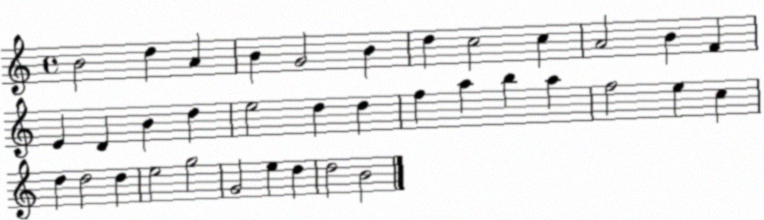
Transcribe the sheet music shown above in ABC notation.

X:1
T:
M:C
L:1/8
K:C
B4 d2 A2 | B2 G4 B2 | d2 c4 c2 | A4 B2 F2 |
E2 D2 B2 d2 | e4 d2 d2 | f2 a2 b2 a2 | f4 e2 c2 |
d2 d4 d2 | e4 g4 | G4 e2 d2 | d4 B4 |]